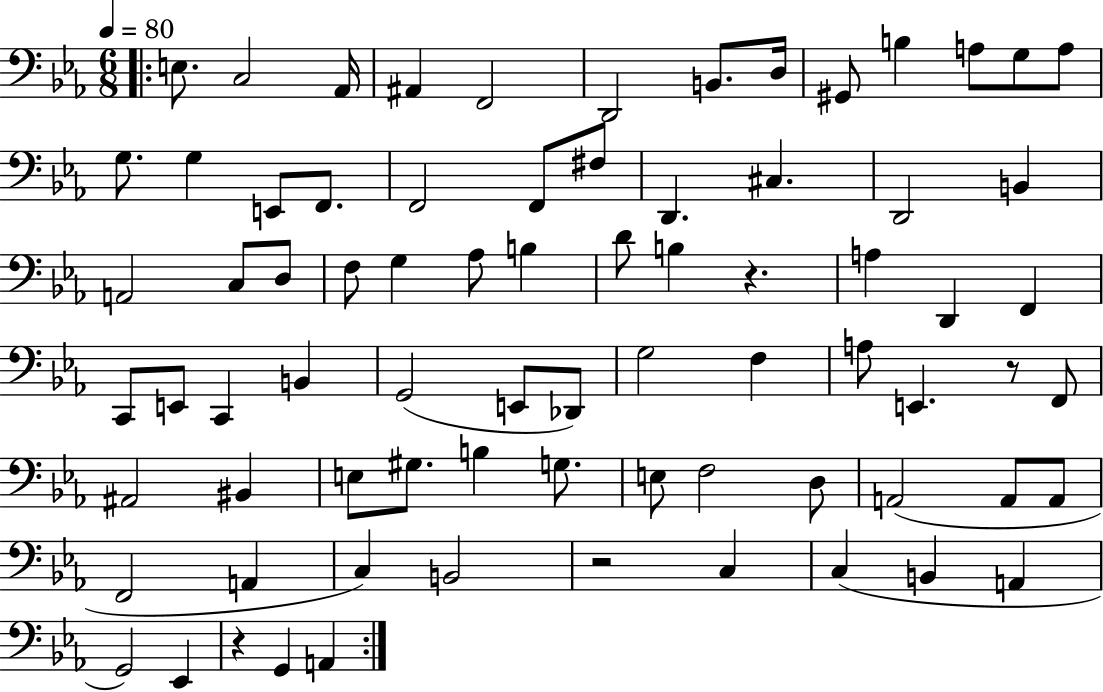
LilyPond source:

{
  \clef bass
  \numericTimeSignature
  \time 6/8
  \key ees \major
  \tempo 4 = 80
  \repeat volta 2 { \bar ".|:" e8. c2 aes,16 | ais,4 f,2 | d,2 b,8. d16 | gis,8 b4 a8 g8 a8 | \break g8. g4 e,8 f,8. | f,2 f,8 fis8 | d,4. cis4. | d,2 b,4 | \break a,2 c8 d8 | f8 g4 aes8 b4 | d'8 b4 r4. | a4 d,4 f,4 | \break c,8 e,8 c,4 b,4 | g,2( e,8 des,8) | g2 f4 | a8 e,4. r8 f,8 | \break ais,2 bis,4 | e8 gis8. b4 g8. | e8 f2 d8 | a,2( a,8 a,8 | \break f,2 a,4 | c4) b,2 | r2 c4 | c4( b,4 a,4 | \break g,2) ees,4 | r4 g,4 a,4 | }
}